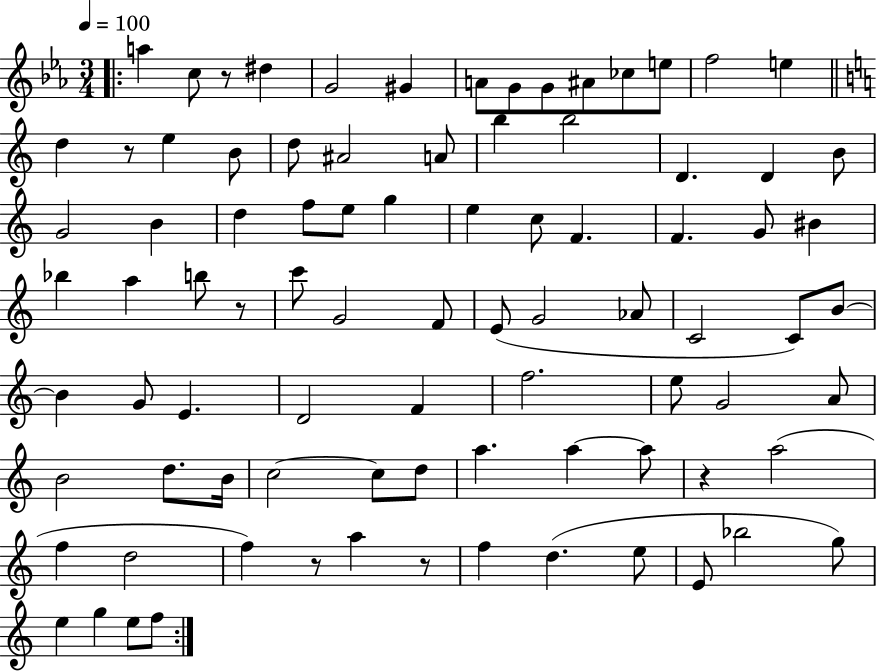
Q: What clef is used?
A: treble